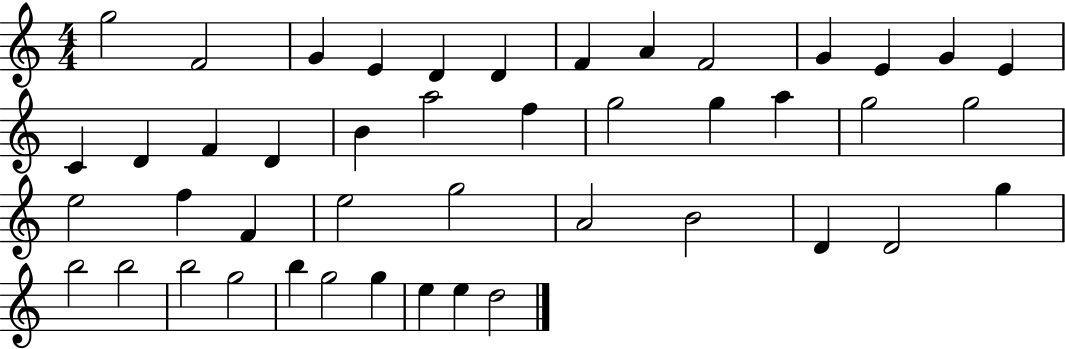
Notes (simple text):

G5/h F4/h G4/q E4/q D4/q D4/q F4/q A4/q F4/h G4/q E4/q G4/q E4/q C4/q D4/q F4/q D4/q B4/q A5/h F5/q G5/h G5/q A5/q G5/h G5/h E5/h F5/q F4/q E5/h G5/h A4/h B4/h D4/q D4/h G5/q B5/h B5/h B5/h G5/h B5/q G5/h G5/q E5/q E5/q D5/h